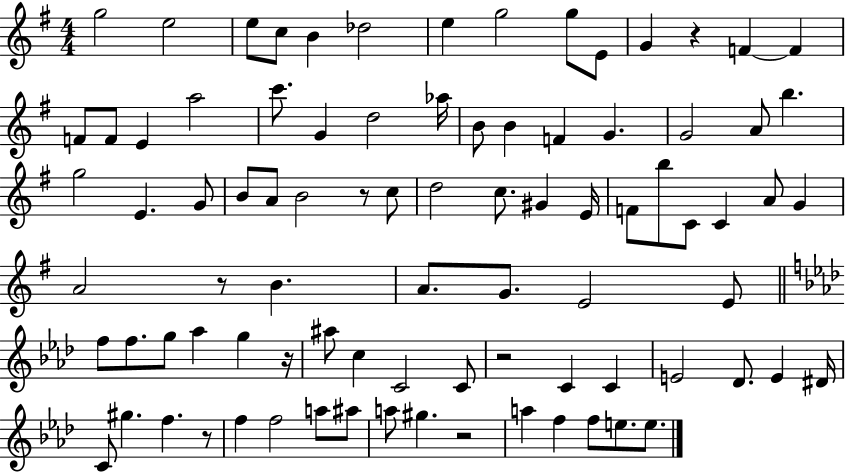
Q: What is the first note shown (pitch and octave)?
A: G5